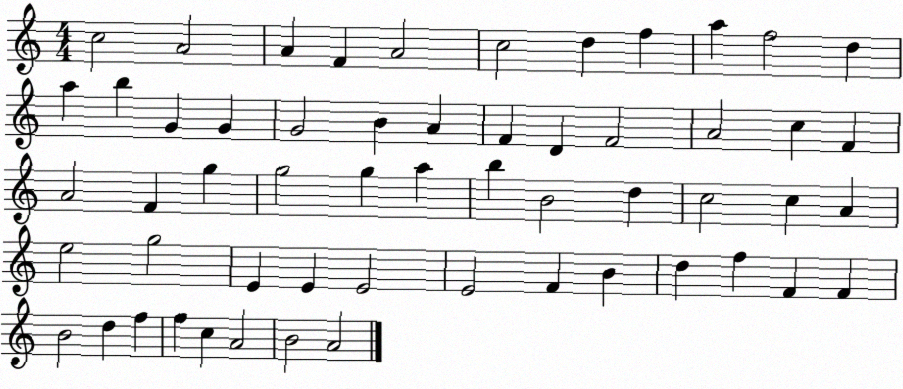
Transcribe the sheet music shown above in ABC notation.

X:1
T:
M:4/4
L:1/8
K:C
c4 A4 | A2 F2 A4 | c4 d2 f2 | a2 f4 d2 |
a2 b2 G2 G2 | G4 B2 A2 | F2 D2 F4 | A4 c2 F2 |
A4 F2 g2 | g4 g2 a2 | b2 B4 d2 | c4 c2 A2 |
e4 g4 | E2 E2 E4 | E4 F2 B2 | d2 f2 F2 F2 |
B4 d2 f2 | f2 c2 A4 | B4 A4 |]